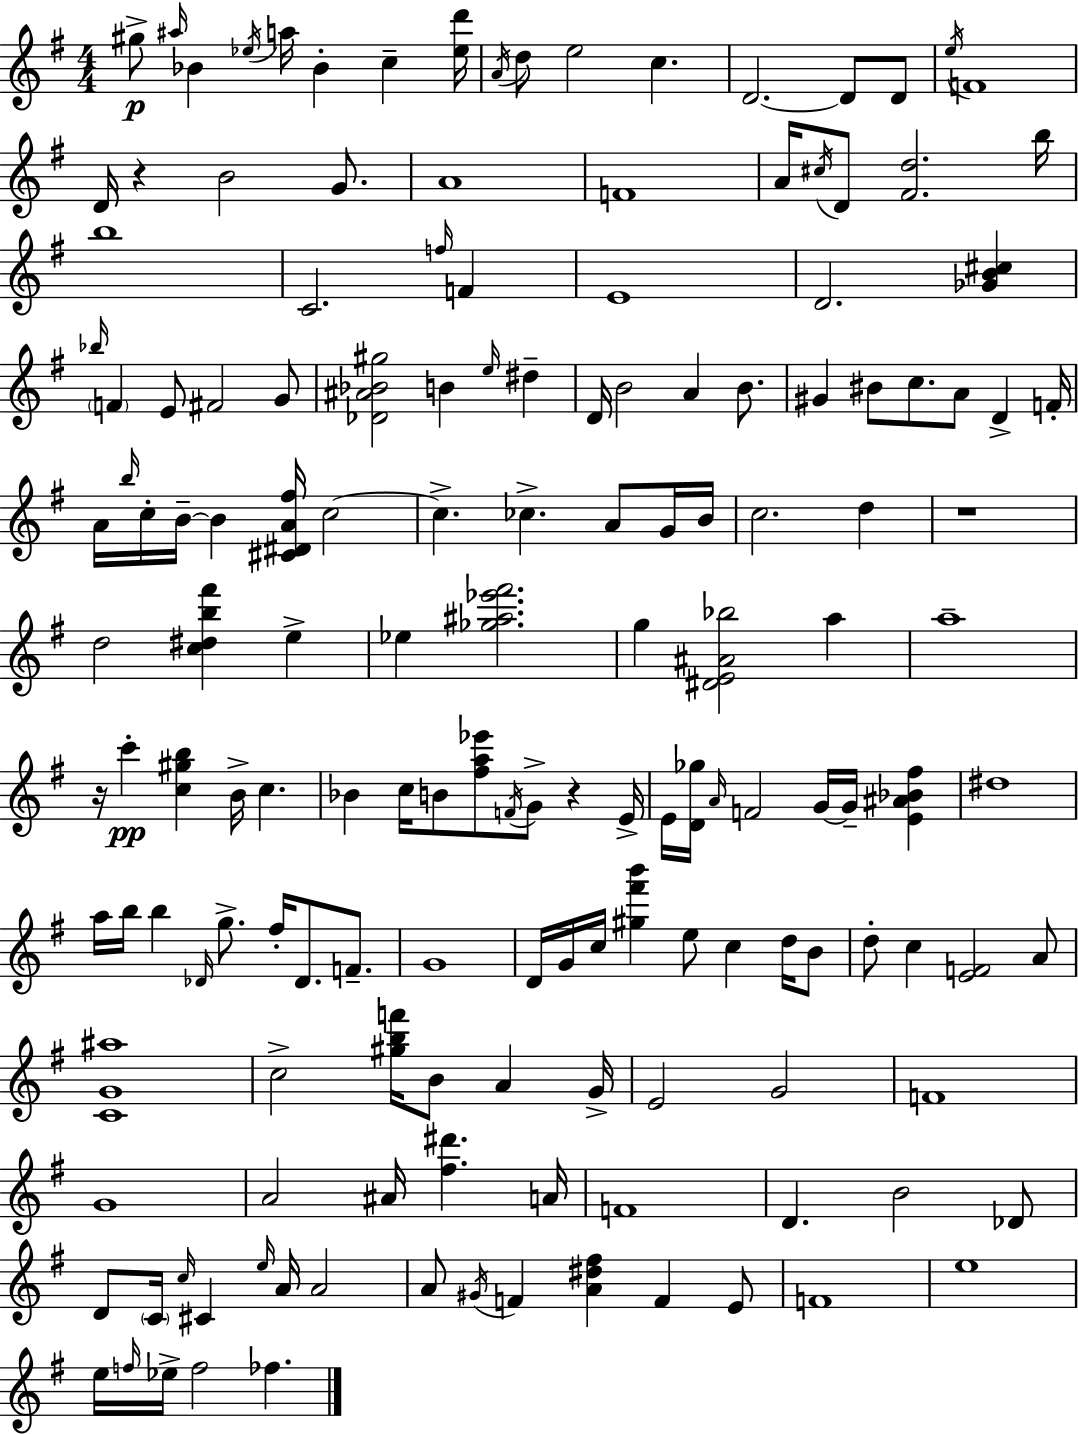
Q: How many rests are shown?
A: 4